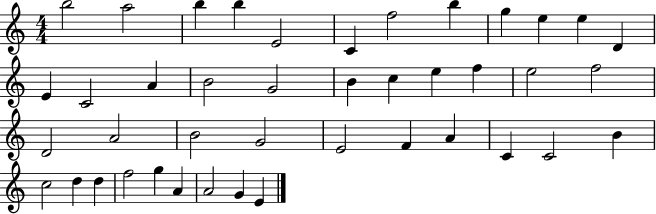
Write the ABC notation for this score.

X:1
T:
M:4/4
L:1/8
K:C
b4 a4 | b2 b2 E4 | C2 f4 b2 | g2 e2 e2 D2 |
E2 C4 A2 | B4 G4 | B2 c2 e2 f2 | e4 f4 |
D4 A4 | B4 G4 | E4 F2 A2 | C2 C4 B2 |
c4 d2 d2 | f4 g2 A2 | A4 G2 E2 |]